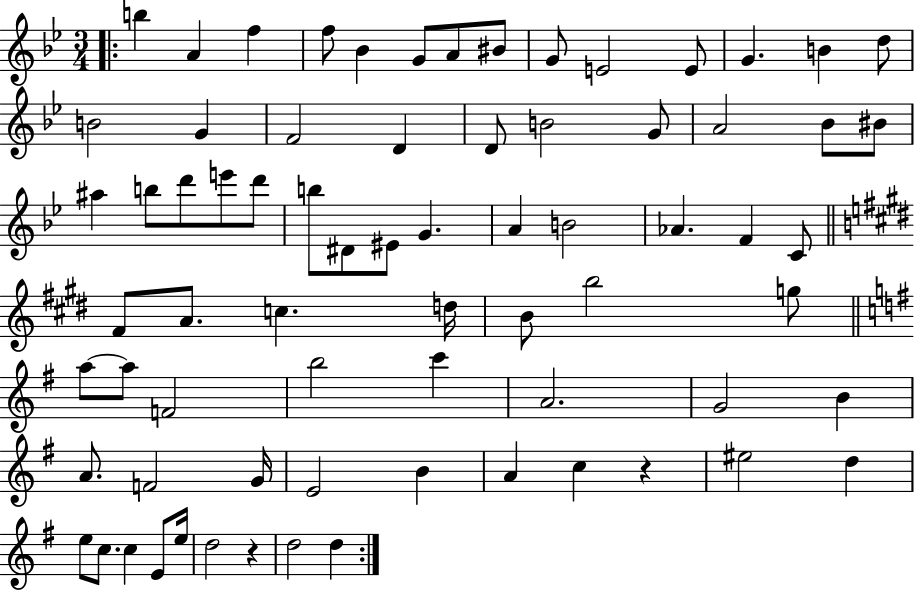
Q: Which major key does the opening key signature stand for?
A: Bb major